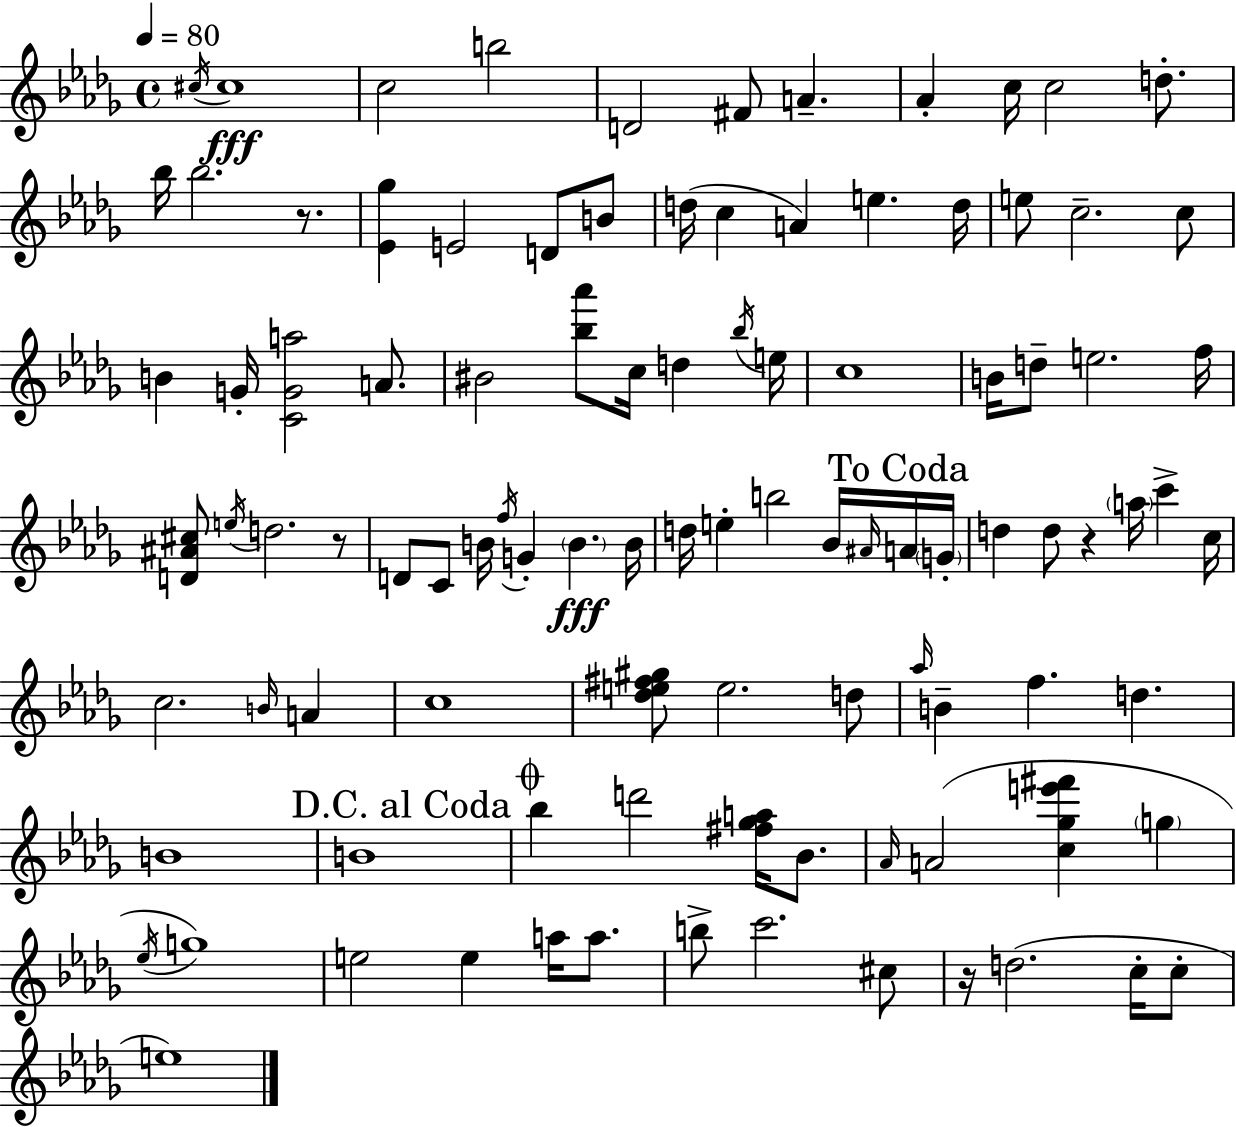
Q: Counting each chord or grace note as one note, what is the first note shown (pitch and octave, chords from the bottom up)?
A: C#5